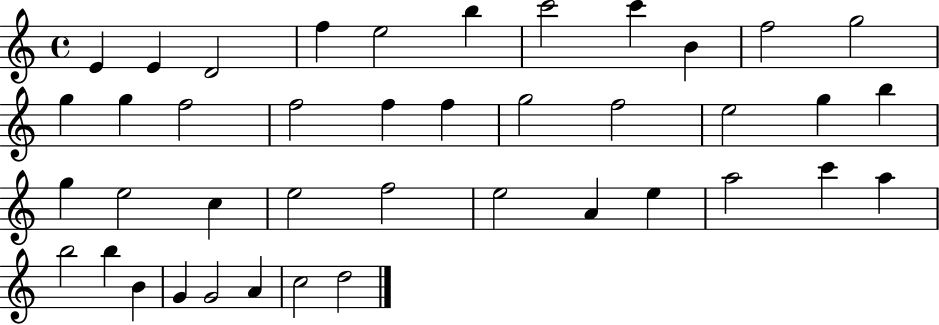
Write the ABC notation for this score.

X:1
T:
M:C
L:1/8
K:C
E2 E2 D4 | f2 e4 b2 | c'4 c'2 B2 | f4 g4 |
g2 g2 f4 | f4 f2 f2 | g4 f4 | e4 g2 b2 |
g2 e4 c2 | e4 f4 | e4 A2 e2 | a4 c'2 a2 |
b4 b2 B2 | G2 G4 A2 | c4 d4 |]